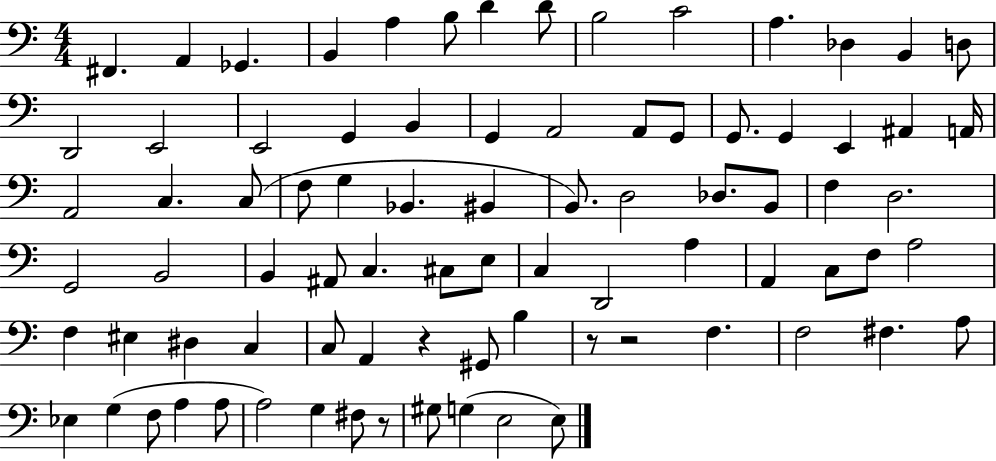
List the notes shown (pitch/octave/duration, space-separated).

F#2/q. A2/q Gb2/q. B2/q A3/q B3/e D4/q D4/e B3/h C4/h A3/q. Db3/q B2/q D3/e D2/h E2/h E2/h G2/q B2/q G2/q A2/h A2/e G2/e G2/e. G2/q E2/q A#2/q A2/s A2/h C3/q. C3/e F3/e G3/q Bb2/q. B#2/q B2/e. D3/h Db3/e. B2/e F3/q D3/h. G2/h B2/h B2/q A#2/e C3/q. C#3/e E3/e C3/q D2/h A3/q A2/q C3/e F3/e A3/h F3/q E#3/q D#3/q C3/q C3/e A2/q R/q G#2/e B3/q R/e R/h F3/q. F3/h F#3/q. A3/e Eb3/q G3/q F3/e A3/q A3/e A3/h G3/q F#3/e R/e G#3/e G3/q E3/h E3/e